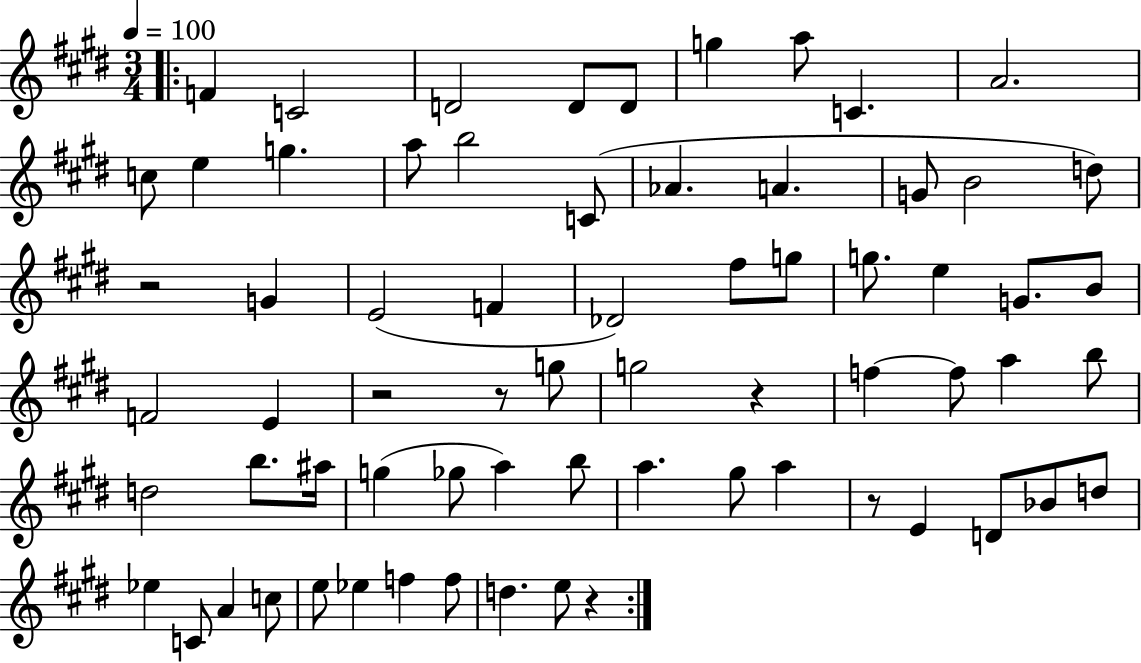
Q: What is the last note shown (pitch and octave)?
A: E5